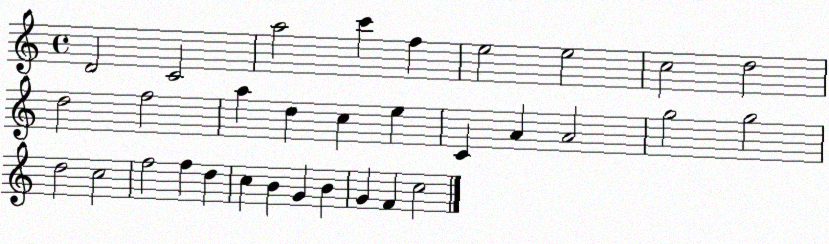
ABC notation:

X:1
T:
M:C
L:1/8
K:C
D4 C4 | a4 c'2 f2 | e4 e4 | c4 d4 |
d4 f4 | a2 d2 c2 e2 | C2 A2 A4 | g4 g4 |
d4 c4 | f4 f2 d2 | c2 B2 G2 B2 | G2 F2 c4 |]